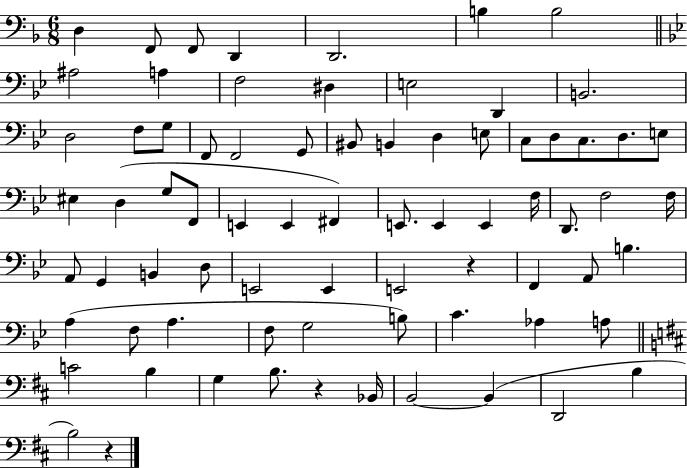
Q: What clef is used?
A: bass